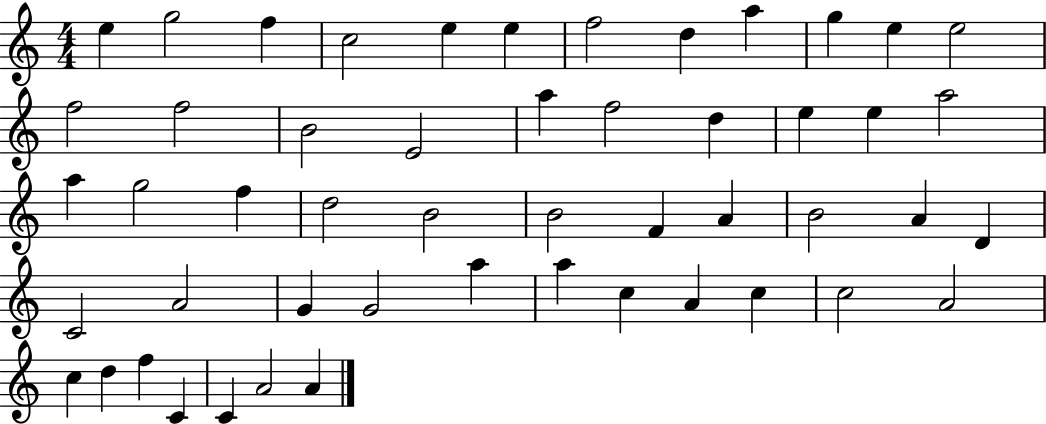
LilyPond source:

{
  \clef treble
  \numericTimeSignature
  \time 4/4
  \key c \major
  e''4 g''2 f''4 | c''2 e''4 e''4 | f''2 d''4 a''4 | g''4 e''4 e''2 | \break f''2 f''2 | b'2 e'2 | a''4 f''2 d''4 | e''4 e''4 a''2 | \break a''4 g''2 f''4 | d''2 b'2 | b'2 f'4 a'4 | b'2 a'4 d'4 | \break c'2 a'2 | g'4 g'2 a''4 | a''4 c''4 a'4 c''4 | c''2 a'2 | \break c''4 d''4 f''4 c'4 | c'4 a'2 a'4 | \bar "|."
}